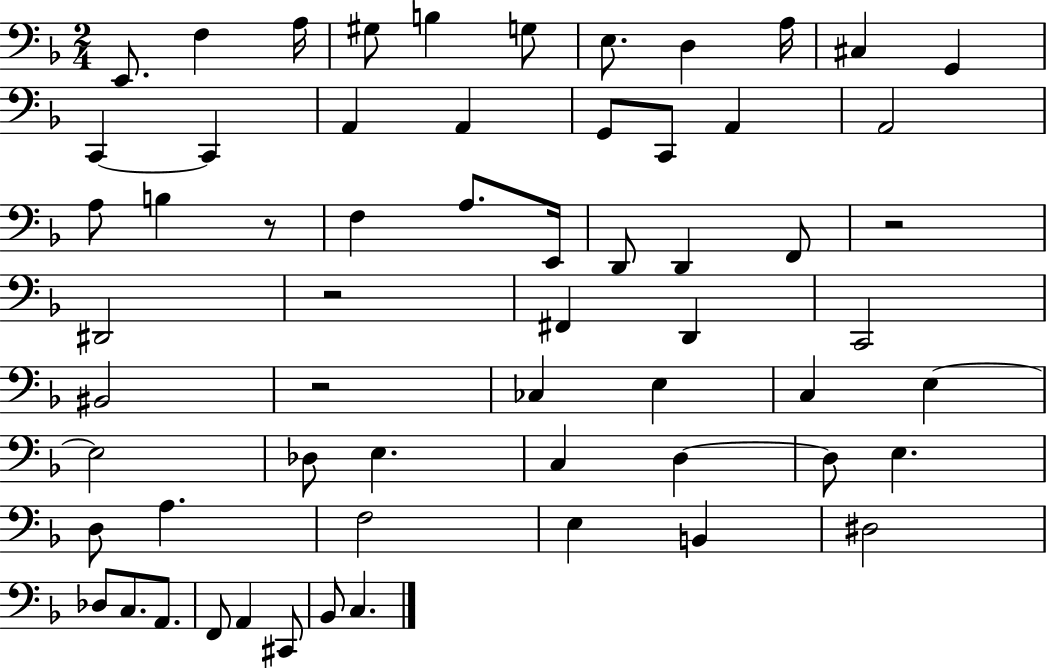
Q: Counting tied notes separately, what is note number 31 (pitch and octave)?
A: C2